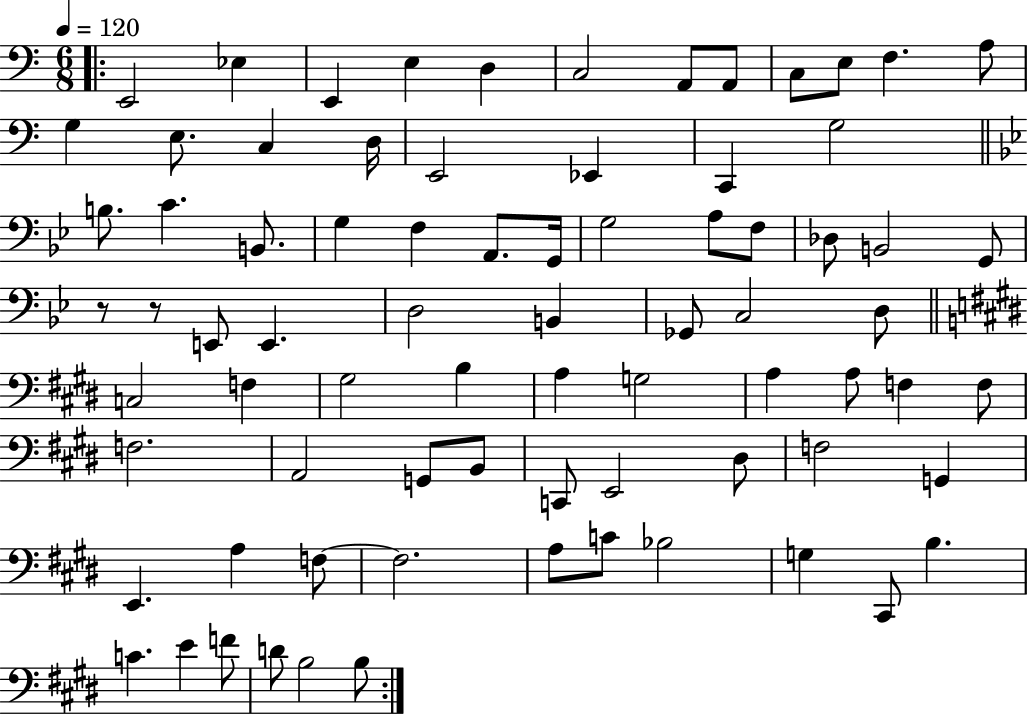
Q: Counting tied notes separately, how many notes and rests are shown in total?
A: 77